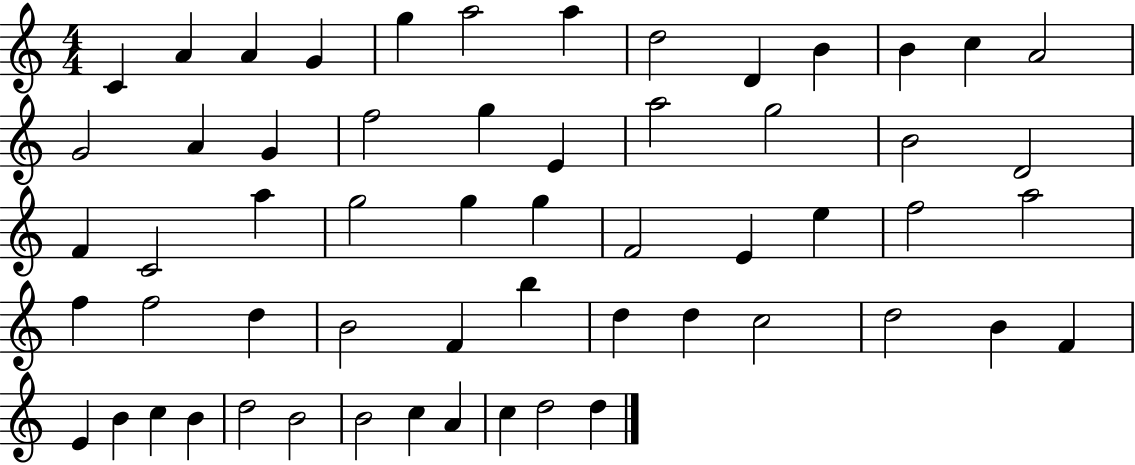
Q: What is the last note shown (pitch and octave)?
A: D5